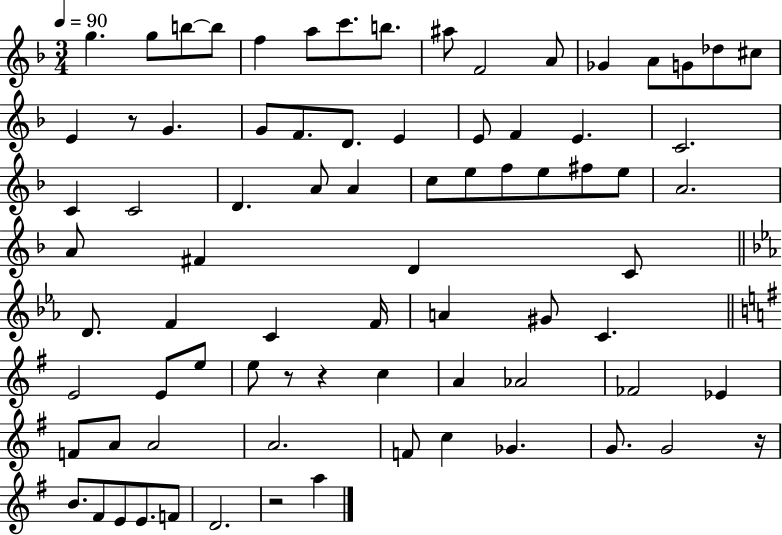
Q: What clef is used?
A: treble